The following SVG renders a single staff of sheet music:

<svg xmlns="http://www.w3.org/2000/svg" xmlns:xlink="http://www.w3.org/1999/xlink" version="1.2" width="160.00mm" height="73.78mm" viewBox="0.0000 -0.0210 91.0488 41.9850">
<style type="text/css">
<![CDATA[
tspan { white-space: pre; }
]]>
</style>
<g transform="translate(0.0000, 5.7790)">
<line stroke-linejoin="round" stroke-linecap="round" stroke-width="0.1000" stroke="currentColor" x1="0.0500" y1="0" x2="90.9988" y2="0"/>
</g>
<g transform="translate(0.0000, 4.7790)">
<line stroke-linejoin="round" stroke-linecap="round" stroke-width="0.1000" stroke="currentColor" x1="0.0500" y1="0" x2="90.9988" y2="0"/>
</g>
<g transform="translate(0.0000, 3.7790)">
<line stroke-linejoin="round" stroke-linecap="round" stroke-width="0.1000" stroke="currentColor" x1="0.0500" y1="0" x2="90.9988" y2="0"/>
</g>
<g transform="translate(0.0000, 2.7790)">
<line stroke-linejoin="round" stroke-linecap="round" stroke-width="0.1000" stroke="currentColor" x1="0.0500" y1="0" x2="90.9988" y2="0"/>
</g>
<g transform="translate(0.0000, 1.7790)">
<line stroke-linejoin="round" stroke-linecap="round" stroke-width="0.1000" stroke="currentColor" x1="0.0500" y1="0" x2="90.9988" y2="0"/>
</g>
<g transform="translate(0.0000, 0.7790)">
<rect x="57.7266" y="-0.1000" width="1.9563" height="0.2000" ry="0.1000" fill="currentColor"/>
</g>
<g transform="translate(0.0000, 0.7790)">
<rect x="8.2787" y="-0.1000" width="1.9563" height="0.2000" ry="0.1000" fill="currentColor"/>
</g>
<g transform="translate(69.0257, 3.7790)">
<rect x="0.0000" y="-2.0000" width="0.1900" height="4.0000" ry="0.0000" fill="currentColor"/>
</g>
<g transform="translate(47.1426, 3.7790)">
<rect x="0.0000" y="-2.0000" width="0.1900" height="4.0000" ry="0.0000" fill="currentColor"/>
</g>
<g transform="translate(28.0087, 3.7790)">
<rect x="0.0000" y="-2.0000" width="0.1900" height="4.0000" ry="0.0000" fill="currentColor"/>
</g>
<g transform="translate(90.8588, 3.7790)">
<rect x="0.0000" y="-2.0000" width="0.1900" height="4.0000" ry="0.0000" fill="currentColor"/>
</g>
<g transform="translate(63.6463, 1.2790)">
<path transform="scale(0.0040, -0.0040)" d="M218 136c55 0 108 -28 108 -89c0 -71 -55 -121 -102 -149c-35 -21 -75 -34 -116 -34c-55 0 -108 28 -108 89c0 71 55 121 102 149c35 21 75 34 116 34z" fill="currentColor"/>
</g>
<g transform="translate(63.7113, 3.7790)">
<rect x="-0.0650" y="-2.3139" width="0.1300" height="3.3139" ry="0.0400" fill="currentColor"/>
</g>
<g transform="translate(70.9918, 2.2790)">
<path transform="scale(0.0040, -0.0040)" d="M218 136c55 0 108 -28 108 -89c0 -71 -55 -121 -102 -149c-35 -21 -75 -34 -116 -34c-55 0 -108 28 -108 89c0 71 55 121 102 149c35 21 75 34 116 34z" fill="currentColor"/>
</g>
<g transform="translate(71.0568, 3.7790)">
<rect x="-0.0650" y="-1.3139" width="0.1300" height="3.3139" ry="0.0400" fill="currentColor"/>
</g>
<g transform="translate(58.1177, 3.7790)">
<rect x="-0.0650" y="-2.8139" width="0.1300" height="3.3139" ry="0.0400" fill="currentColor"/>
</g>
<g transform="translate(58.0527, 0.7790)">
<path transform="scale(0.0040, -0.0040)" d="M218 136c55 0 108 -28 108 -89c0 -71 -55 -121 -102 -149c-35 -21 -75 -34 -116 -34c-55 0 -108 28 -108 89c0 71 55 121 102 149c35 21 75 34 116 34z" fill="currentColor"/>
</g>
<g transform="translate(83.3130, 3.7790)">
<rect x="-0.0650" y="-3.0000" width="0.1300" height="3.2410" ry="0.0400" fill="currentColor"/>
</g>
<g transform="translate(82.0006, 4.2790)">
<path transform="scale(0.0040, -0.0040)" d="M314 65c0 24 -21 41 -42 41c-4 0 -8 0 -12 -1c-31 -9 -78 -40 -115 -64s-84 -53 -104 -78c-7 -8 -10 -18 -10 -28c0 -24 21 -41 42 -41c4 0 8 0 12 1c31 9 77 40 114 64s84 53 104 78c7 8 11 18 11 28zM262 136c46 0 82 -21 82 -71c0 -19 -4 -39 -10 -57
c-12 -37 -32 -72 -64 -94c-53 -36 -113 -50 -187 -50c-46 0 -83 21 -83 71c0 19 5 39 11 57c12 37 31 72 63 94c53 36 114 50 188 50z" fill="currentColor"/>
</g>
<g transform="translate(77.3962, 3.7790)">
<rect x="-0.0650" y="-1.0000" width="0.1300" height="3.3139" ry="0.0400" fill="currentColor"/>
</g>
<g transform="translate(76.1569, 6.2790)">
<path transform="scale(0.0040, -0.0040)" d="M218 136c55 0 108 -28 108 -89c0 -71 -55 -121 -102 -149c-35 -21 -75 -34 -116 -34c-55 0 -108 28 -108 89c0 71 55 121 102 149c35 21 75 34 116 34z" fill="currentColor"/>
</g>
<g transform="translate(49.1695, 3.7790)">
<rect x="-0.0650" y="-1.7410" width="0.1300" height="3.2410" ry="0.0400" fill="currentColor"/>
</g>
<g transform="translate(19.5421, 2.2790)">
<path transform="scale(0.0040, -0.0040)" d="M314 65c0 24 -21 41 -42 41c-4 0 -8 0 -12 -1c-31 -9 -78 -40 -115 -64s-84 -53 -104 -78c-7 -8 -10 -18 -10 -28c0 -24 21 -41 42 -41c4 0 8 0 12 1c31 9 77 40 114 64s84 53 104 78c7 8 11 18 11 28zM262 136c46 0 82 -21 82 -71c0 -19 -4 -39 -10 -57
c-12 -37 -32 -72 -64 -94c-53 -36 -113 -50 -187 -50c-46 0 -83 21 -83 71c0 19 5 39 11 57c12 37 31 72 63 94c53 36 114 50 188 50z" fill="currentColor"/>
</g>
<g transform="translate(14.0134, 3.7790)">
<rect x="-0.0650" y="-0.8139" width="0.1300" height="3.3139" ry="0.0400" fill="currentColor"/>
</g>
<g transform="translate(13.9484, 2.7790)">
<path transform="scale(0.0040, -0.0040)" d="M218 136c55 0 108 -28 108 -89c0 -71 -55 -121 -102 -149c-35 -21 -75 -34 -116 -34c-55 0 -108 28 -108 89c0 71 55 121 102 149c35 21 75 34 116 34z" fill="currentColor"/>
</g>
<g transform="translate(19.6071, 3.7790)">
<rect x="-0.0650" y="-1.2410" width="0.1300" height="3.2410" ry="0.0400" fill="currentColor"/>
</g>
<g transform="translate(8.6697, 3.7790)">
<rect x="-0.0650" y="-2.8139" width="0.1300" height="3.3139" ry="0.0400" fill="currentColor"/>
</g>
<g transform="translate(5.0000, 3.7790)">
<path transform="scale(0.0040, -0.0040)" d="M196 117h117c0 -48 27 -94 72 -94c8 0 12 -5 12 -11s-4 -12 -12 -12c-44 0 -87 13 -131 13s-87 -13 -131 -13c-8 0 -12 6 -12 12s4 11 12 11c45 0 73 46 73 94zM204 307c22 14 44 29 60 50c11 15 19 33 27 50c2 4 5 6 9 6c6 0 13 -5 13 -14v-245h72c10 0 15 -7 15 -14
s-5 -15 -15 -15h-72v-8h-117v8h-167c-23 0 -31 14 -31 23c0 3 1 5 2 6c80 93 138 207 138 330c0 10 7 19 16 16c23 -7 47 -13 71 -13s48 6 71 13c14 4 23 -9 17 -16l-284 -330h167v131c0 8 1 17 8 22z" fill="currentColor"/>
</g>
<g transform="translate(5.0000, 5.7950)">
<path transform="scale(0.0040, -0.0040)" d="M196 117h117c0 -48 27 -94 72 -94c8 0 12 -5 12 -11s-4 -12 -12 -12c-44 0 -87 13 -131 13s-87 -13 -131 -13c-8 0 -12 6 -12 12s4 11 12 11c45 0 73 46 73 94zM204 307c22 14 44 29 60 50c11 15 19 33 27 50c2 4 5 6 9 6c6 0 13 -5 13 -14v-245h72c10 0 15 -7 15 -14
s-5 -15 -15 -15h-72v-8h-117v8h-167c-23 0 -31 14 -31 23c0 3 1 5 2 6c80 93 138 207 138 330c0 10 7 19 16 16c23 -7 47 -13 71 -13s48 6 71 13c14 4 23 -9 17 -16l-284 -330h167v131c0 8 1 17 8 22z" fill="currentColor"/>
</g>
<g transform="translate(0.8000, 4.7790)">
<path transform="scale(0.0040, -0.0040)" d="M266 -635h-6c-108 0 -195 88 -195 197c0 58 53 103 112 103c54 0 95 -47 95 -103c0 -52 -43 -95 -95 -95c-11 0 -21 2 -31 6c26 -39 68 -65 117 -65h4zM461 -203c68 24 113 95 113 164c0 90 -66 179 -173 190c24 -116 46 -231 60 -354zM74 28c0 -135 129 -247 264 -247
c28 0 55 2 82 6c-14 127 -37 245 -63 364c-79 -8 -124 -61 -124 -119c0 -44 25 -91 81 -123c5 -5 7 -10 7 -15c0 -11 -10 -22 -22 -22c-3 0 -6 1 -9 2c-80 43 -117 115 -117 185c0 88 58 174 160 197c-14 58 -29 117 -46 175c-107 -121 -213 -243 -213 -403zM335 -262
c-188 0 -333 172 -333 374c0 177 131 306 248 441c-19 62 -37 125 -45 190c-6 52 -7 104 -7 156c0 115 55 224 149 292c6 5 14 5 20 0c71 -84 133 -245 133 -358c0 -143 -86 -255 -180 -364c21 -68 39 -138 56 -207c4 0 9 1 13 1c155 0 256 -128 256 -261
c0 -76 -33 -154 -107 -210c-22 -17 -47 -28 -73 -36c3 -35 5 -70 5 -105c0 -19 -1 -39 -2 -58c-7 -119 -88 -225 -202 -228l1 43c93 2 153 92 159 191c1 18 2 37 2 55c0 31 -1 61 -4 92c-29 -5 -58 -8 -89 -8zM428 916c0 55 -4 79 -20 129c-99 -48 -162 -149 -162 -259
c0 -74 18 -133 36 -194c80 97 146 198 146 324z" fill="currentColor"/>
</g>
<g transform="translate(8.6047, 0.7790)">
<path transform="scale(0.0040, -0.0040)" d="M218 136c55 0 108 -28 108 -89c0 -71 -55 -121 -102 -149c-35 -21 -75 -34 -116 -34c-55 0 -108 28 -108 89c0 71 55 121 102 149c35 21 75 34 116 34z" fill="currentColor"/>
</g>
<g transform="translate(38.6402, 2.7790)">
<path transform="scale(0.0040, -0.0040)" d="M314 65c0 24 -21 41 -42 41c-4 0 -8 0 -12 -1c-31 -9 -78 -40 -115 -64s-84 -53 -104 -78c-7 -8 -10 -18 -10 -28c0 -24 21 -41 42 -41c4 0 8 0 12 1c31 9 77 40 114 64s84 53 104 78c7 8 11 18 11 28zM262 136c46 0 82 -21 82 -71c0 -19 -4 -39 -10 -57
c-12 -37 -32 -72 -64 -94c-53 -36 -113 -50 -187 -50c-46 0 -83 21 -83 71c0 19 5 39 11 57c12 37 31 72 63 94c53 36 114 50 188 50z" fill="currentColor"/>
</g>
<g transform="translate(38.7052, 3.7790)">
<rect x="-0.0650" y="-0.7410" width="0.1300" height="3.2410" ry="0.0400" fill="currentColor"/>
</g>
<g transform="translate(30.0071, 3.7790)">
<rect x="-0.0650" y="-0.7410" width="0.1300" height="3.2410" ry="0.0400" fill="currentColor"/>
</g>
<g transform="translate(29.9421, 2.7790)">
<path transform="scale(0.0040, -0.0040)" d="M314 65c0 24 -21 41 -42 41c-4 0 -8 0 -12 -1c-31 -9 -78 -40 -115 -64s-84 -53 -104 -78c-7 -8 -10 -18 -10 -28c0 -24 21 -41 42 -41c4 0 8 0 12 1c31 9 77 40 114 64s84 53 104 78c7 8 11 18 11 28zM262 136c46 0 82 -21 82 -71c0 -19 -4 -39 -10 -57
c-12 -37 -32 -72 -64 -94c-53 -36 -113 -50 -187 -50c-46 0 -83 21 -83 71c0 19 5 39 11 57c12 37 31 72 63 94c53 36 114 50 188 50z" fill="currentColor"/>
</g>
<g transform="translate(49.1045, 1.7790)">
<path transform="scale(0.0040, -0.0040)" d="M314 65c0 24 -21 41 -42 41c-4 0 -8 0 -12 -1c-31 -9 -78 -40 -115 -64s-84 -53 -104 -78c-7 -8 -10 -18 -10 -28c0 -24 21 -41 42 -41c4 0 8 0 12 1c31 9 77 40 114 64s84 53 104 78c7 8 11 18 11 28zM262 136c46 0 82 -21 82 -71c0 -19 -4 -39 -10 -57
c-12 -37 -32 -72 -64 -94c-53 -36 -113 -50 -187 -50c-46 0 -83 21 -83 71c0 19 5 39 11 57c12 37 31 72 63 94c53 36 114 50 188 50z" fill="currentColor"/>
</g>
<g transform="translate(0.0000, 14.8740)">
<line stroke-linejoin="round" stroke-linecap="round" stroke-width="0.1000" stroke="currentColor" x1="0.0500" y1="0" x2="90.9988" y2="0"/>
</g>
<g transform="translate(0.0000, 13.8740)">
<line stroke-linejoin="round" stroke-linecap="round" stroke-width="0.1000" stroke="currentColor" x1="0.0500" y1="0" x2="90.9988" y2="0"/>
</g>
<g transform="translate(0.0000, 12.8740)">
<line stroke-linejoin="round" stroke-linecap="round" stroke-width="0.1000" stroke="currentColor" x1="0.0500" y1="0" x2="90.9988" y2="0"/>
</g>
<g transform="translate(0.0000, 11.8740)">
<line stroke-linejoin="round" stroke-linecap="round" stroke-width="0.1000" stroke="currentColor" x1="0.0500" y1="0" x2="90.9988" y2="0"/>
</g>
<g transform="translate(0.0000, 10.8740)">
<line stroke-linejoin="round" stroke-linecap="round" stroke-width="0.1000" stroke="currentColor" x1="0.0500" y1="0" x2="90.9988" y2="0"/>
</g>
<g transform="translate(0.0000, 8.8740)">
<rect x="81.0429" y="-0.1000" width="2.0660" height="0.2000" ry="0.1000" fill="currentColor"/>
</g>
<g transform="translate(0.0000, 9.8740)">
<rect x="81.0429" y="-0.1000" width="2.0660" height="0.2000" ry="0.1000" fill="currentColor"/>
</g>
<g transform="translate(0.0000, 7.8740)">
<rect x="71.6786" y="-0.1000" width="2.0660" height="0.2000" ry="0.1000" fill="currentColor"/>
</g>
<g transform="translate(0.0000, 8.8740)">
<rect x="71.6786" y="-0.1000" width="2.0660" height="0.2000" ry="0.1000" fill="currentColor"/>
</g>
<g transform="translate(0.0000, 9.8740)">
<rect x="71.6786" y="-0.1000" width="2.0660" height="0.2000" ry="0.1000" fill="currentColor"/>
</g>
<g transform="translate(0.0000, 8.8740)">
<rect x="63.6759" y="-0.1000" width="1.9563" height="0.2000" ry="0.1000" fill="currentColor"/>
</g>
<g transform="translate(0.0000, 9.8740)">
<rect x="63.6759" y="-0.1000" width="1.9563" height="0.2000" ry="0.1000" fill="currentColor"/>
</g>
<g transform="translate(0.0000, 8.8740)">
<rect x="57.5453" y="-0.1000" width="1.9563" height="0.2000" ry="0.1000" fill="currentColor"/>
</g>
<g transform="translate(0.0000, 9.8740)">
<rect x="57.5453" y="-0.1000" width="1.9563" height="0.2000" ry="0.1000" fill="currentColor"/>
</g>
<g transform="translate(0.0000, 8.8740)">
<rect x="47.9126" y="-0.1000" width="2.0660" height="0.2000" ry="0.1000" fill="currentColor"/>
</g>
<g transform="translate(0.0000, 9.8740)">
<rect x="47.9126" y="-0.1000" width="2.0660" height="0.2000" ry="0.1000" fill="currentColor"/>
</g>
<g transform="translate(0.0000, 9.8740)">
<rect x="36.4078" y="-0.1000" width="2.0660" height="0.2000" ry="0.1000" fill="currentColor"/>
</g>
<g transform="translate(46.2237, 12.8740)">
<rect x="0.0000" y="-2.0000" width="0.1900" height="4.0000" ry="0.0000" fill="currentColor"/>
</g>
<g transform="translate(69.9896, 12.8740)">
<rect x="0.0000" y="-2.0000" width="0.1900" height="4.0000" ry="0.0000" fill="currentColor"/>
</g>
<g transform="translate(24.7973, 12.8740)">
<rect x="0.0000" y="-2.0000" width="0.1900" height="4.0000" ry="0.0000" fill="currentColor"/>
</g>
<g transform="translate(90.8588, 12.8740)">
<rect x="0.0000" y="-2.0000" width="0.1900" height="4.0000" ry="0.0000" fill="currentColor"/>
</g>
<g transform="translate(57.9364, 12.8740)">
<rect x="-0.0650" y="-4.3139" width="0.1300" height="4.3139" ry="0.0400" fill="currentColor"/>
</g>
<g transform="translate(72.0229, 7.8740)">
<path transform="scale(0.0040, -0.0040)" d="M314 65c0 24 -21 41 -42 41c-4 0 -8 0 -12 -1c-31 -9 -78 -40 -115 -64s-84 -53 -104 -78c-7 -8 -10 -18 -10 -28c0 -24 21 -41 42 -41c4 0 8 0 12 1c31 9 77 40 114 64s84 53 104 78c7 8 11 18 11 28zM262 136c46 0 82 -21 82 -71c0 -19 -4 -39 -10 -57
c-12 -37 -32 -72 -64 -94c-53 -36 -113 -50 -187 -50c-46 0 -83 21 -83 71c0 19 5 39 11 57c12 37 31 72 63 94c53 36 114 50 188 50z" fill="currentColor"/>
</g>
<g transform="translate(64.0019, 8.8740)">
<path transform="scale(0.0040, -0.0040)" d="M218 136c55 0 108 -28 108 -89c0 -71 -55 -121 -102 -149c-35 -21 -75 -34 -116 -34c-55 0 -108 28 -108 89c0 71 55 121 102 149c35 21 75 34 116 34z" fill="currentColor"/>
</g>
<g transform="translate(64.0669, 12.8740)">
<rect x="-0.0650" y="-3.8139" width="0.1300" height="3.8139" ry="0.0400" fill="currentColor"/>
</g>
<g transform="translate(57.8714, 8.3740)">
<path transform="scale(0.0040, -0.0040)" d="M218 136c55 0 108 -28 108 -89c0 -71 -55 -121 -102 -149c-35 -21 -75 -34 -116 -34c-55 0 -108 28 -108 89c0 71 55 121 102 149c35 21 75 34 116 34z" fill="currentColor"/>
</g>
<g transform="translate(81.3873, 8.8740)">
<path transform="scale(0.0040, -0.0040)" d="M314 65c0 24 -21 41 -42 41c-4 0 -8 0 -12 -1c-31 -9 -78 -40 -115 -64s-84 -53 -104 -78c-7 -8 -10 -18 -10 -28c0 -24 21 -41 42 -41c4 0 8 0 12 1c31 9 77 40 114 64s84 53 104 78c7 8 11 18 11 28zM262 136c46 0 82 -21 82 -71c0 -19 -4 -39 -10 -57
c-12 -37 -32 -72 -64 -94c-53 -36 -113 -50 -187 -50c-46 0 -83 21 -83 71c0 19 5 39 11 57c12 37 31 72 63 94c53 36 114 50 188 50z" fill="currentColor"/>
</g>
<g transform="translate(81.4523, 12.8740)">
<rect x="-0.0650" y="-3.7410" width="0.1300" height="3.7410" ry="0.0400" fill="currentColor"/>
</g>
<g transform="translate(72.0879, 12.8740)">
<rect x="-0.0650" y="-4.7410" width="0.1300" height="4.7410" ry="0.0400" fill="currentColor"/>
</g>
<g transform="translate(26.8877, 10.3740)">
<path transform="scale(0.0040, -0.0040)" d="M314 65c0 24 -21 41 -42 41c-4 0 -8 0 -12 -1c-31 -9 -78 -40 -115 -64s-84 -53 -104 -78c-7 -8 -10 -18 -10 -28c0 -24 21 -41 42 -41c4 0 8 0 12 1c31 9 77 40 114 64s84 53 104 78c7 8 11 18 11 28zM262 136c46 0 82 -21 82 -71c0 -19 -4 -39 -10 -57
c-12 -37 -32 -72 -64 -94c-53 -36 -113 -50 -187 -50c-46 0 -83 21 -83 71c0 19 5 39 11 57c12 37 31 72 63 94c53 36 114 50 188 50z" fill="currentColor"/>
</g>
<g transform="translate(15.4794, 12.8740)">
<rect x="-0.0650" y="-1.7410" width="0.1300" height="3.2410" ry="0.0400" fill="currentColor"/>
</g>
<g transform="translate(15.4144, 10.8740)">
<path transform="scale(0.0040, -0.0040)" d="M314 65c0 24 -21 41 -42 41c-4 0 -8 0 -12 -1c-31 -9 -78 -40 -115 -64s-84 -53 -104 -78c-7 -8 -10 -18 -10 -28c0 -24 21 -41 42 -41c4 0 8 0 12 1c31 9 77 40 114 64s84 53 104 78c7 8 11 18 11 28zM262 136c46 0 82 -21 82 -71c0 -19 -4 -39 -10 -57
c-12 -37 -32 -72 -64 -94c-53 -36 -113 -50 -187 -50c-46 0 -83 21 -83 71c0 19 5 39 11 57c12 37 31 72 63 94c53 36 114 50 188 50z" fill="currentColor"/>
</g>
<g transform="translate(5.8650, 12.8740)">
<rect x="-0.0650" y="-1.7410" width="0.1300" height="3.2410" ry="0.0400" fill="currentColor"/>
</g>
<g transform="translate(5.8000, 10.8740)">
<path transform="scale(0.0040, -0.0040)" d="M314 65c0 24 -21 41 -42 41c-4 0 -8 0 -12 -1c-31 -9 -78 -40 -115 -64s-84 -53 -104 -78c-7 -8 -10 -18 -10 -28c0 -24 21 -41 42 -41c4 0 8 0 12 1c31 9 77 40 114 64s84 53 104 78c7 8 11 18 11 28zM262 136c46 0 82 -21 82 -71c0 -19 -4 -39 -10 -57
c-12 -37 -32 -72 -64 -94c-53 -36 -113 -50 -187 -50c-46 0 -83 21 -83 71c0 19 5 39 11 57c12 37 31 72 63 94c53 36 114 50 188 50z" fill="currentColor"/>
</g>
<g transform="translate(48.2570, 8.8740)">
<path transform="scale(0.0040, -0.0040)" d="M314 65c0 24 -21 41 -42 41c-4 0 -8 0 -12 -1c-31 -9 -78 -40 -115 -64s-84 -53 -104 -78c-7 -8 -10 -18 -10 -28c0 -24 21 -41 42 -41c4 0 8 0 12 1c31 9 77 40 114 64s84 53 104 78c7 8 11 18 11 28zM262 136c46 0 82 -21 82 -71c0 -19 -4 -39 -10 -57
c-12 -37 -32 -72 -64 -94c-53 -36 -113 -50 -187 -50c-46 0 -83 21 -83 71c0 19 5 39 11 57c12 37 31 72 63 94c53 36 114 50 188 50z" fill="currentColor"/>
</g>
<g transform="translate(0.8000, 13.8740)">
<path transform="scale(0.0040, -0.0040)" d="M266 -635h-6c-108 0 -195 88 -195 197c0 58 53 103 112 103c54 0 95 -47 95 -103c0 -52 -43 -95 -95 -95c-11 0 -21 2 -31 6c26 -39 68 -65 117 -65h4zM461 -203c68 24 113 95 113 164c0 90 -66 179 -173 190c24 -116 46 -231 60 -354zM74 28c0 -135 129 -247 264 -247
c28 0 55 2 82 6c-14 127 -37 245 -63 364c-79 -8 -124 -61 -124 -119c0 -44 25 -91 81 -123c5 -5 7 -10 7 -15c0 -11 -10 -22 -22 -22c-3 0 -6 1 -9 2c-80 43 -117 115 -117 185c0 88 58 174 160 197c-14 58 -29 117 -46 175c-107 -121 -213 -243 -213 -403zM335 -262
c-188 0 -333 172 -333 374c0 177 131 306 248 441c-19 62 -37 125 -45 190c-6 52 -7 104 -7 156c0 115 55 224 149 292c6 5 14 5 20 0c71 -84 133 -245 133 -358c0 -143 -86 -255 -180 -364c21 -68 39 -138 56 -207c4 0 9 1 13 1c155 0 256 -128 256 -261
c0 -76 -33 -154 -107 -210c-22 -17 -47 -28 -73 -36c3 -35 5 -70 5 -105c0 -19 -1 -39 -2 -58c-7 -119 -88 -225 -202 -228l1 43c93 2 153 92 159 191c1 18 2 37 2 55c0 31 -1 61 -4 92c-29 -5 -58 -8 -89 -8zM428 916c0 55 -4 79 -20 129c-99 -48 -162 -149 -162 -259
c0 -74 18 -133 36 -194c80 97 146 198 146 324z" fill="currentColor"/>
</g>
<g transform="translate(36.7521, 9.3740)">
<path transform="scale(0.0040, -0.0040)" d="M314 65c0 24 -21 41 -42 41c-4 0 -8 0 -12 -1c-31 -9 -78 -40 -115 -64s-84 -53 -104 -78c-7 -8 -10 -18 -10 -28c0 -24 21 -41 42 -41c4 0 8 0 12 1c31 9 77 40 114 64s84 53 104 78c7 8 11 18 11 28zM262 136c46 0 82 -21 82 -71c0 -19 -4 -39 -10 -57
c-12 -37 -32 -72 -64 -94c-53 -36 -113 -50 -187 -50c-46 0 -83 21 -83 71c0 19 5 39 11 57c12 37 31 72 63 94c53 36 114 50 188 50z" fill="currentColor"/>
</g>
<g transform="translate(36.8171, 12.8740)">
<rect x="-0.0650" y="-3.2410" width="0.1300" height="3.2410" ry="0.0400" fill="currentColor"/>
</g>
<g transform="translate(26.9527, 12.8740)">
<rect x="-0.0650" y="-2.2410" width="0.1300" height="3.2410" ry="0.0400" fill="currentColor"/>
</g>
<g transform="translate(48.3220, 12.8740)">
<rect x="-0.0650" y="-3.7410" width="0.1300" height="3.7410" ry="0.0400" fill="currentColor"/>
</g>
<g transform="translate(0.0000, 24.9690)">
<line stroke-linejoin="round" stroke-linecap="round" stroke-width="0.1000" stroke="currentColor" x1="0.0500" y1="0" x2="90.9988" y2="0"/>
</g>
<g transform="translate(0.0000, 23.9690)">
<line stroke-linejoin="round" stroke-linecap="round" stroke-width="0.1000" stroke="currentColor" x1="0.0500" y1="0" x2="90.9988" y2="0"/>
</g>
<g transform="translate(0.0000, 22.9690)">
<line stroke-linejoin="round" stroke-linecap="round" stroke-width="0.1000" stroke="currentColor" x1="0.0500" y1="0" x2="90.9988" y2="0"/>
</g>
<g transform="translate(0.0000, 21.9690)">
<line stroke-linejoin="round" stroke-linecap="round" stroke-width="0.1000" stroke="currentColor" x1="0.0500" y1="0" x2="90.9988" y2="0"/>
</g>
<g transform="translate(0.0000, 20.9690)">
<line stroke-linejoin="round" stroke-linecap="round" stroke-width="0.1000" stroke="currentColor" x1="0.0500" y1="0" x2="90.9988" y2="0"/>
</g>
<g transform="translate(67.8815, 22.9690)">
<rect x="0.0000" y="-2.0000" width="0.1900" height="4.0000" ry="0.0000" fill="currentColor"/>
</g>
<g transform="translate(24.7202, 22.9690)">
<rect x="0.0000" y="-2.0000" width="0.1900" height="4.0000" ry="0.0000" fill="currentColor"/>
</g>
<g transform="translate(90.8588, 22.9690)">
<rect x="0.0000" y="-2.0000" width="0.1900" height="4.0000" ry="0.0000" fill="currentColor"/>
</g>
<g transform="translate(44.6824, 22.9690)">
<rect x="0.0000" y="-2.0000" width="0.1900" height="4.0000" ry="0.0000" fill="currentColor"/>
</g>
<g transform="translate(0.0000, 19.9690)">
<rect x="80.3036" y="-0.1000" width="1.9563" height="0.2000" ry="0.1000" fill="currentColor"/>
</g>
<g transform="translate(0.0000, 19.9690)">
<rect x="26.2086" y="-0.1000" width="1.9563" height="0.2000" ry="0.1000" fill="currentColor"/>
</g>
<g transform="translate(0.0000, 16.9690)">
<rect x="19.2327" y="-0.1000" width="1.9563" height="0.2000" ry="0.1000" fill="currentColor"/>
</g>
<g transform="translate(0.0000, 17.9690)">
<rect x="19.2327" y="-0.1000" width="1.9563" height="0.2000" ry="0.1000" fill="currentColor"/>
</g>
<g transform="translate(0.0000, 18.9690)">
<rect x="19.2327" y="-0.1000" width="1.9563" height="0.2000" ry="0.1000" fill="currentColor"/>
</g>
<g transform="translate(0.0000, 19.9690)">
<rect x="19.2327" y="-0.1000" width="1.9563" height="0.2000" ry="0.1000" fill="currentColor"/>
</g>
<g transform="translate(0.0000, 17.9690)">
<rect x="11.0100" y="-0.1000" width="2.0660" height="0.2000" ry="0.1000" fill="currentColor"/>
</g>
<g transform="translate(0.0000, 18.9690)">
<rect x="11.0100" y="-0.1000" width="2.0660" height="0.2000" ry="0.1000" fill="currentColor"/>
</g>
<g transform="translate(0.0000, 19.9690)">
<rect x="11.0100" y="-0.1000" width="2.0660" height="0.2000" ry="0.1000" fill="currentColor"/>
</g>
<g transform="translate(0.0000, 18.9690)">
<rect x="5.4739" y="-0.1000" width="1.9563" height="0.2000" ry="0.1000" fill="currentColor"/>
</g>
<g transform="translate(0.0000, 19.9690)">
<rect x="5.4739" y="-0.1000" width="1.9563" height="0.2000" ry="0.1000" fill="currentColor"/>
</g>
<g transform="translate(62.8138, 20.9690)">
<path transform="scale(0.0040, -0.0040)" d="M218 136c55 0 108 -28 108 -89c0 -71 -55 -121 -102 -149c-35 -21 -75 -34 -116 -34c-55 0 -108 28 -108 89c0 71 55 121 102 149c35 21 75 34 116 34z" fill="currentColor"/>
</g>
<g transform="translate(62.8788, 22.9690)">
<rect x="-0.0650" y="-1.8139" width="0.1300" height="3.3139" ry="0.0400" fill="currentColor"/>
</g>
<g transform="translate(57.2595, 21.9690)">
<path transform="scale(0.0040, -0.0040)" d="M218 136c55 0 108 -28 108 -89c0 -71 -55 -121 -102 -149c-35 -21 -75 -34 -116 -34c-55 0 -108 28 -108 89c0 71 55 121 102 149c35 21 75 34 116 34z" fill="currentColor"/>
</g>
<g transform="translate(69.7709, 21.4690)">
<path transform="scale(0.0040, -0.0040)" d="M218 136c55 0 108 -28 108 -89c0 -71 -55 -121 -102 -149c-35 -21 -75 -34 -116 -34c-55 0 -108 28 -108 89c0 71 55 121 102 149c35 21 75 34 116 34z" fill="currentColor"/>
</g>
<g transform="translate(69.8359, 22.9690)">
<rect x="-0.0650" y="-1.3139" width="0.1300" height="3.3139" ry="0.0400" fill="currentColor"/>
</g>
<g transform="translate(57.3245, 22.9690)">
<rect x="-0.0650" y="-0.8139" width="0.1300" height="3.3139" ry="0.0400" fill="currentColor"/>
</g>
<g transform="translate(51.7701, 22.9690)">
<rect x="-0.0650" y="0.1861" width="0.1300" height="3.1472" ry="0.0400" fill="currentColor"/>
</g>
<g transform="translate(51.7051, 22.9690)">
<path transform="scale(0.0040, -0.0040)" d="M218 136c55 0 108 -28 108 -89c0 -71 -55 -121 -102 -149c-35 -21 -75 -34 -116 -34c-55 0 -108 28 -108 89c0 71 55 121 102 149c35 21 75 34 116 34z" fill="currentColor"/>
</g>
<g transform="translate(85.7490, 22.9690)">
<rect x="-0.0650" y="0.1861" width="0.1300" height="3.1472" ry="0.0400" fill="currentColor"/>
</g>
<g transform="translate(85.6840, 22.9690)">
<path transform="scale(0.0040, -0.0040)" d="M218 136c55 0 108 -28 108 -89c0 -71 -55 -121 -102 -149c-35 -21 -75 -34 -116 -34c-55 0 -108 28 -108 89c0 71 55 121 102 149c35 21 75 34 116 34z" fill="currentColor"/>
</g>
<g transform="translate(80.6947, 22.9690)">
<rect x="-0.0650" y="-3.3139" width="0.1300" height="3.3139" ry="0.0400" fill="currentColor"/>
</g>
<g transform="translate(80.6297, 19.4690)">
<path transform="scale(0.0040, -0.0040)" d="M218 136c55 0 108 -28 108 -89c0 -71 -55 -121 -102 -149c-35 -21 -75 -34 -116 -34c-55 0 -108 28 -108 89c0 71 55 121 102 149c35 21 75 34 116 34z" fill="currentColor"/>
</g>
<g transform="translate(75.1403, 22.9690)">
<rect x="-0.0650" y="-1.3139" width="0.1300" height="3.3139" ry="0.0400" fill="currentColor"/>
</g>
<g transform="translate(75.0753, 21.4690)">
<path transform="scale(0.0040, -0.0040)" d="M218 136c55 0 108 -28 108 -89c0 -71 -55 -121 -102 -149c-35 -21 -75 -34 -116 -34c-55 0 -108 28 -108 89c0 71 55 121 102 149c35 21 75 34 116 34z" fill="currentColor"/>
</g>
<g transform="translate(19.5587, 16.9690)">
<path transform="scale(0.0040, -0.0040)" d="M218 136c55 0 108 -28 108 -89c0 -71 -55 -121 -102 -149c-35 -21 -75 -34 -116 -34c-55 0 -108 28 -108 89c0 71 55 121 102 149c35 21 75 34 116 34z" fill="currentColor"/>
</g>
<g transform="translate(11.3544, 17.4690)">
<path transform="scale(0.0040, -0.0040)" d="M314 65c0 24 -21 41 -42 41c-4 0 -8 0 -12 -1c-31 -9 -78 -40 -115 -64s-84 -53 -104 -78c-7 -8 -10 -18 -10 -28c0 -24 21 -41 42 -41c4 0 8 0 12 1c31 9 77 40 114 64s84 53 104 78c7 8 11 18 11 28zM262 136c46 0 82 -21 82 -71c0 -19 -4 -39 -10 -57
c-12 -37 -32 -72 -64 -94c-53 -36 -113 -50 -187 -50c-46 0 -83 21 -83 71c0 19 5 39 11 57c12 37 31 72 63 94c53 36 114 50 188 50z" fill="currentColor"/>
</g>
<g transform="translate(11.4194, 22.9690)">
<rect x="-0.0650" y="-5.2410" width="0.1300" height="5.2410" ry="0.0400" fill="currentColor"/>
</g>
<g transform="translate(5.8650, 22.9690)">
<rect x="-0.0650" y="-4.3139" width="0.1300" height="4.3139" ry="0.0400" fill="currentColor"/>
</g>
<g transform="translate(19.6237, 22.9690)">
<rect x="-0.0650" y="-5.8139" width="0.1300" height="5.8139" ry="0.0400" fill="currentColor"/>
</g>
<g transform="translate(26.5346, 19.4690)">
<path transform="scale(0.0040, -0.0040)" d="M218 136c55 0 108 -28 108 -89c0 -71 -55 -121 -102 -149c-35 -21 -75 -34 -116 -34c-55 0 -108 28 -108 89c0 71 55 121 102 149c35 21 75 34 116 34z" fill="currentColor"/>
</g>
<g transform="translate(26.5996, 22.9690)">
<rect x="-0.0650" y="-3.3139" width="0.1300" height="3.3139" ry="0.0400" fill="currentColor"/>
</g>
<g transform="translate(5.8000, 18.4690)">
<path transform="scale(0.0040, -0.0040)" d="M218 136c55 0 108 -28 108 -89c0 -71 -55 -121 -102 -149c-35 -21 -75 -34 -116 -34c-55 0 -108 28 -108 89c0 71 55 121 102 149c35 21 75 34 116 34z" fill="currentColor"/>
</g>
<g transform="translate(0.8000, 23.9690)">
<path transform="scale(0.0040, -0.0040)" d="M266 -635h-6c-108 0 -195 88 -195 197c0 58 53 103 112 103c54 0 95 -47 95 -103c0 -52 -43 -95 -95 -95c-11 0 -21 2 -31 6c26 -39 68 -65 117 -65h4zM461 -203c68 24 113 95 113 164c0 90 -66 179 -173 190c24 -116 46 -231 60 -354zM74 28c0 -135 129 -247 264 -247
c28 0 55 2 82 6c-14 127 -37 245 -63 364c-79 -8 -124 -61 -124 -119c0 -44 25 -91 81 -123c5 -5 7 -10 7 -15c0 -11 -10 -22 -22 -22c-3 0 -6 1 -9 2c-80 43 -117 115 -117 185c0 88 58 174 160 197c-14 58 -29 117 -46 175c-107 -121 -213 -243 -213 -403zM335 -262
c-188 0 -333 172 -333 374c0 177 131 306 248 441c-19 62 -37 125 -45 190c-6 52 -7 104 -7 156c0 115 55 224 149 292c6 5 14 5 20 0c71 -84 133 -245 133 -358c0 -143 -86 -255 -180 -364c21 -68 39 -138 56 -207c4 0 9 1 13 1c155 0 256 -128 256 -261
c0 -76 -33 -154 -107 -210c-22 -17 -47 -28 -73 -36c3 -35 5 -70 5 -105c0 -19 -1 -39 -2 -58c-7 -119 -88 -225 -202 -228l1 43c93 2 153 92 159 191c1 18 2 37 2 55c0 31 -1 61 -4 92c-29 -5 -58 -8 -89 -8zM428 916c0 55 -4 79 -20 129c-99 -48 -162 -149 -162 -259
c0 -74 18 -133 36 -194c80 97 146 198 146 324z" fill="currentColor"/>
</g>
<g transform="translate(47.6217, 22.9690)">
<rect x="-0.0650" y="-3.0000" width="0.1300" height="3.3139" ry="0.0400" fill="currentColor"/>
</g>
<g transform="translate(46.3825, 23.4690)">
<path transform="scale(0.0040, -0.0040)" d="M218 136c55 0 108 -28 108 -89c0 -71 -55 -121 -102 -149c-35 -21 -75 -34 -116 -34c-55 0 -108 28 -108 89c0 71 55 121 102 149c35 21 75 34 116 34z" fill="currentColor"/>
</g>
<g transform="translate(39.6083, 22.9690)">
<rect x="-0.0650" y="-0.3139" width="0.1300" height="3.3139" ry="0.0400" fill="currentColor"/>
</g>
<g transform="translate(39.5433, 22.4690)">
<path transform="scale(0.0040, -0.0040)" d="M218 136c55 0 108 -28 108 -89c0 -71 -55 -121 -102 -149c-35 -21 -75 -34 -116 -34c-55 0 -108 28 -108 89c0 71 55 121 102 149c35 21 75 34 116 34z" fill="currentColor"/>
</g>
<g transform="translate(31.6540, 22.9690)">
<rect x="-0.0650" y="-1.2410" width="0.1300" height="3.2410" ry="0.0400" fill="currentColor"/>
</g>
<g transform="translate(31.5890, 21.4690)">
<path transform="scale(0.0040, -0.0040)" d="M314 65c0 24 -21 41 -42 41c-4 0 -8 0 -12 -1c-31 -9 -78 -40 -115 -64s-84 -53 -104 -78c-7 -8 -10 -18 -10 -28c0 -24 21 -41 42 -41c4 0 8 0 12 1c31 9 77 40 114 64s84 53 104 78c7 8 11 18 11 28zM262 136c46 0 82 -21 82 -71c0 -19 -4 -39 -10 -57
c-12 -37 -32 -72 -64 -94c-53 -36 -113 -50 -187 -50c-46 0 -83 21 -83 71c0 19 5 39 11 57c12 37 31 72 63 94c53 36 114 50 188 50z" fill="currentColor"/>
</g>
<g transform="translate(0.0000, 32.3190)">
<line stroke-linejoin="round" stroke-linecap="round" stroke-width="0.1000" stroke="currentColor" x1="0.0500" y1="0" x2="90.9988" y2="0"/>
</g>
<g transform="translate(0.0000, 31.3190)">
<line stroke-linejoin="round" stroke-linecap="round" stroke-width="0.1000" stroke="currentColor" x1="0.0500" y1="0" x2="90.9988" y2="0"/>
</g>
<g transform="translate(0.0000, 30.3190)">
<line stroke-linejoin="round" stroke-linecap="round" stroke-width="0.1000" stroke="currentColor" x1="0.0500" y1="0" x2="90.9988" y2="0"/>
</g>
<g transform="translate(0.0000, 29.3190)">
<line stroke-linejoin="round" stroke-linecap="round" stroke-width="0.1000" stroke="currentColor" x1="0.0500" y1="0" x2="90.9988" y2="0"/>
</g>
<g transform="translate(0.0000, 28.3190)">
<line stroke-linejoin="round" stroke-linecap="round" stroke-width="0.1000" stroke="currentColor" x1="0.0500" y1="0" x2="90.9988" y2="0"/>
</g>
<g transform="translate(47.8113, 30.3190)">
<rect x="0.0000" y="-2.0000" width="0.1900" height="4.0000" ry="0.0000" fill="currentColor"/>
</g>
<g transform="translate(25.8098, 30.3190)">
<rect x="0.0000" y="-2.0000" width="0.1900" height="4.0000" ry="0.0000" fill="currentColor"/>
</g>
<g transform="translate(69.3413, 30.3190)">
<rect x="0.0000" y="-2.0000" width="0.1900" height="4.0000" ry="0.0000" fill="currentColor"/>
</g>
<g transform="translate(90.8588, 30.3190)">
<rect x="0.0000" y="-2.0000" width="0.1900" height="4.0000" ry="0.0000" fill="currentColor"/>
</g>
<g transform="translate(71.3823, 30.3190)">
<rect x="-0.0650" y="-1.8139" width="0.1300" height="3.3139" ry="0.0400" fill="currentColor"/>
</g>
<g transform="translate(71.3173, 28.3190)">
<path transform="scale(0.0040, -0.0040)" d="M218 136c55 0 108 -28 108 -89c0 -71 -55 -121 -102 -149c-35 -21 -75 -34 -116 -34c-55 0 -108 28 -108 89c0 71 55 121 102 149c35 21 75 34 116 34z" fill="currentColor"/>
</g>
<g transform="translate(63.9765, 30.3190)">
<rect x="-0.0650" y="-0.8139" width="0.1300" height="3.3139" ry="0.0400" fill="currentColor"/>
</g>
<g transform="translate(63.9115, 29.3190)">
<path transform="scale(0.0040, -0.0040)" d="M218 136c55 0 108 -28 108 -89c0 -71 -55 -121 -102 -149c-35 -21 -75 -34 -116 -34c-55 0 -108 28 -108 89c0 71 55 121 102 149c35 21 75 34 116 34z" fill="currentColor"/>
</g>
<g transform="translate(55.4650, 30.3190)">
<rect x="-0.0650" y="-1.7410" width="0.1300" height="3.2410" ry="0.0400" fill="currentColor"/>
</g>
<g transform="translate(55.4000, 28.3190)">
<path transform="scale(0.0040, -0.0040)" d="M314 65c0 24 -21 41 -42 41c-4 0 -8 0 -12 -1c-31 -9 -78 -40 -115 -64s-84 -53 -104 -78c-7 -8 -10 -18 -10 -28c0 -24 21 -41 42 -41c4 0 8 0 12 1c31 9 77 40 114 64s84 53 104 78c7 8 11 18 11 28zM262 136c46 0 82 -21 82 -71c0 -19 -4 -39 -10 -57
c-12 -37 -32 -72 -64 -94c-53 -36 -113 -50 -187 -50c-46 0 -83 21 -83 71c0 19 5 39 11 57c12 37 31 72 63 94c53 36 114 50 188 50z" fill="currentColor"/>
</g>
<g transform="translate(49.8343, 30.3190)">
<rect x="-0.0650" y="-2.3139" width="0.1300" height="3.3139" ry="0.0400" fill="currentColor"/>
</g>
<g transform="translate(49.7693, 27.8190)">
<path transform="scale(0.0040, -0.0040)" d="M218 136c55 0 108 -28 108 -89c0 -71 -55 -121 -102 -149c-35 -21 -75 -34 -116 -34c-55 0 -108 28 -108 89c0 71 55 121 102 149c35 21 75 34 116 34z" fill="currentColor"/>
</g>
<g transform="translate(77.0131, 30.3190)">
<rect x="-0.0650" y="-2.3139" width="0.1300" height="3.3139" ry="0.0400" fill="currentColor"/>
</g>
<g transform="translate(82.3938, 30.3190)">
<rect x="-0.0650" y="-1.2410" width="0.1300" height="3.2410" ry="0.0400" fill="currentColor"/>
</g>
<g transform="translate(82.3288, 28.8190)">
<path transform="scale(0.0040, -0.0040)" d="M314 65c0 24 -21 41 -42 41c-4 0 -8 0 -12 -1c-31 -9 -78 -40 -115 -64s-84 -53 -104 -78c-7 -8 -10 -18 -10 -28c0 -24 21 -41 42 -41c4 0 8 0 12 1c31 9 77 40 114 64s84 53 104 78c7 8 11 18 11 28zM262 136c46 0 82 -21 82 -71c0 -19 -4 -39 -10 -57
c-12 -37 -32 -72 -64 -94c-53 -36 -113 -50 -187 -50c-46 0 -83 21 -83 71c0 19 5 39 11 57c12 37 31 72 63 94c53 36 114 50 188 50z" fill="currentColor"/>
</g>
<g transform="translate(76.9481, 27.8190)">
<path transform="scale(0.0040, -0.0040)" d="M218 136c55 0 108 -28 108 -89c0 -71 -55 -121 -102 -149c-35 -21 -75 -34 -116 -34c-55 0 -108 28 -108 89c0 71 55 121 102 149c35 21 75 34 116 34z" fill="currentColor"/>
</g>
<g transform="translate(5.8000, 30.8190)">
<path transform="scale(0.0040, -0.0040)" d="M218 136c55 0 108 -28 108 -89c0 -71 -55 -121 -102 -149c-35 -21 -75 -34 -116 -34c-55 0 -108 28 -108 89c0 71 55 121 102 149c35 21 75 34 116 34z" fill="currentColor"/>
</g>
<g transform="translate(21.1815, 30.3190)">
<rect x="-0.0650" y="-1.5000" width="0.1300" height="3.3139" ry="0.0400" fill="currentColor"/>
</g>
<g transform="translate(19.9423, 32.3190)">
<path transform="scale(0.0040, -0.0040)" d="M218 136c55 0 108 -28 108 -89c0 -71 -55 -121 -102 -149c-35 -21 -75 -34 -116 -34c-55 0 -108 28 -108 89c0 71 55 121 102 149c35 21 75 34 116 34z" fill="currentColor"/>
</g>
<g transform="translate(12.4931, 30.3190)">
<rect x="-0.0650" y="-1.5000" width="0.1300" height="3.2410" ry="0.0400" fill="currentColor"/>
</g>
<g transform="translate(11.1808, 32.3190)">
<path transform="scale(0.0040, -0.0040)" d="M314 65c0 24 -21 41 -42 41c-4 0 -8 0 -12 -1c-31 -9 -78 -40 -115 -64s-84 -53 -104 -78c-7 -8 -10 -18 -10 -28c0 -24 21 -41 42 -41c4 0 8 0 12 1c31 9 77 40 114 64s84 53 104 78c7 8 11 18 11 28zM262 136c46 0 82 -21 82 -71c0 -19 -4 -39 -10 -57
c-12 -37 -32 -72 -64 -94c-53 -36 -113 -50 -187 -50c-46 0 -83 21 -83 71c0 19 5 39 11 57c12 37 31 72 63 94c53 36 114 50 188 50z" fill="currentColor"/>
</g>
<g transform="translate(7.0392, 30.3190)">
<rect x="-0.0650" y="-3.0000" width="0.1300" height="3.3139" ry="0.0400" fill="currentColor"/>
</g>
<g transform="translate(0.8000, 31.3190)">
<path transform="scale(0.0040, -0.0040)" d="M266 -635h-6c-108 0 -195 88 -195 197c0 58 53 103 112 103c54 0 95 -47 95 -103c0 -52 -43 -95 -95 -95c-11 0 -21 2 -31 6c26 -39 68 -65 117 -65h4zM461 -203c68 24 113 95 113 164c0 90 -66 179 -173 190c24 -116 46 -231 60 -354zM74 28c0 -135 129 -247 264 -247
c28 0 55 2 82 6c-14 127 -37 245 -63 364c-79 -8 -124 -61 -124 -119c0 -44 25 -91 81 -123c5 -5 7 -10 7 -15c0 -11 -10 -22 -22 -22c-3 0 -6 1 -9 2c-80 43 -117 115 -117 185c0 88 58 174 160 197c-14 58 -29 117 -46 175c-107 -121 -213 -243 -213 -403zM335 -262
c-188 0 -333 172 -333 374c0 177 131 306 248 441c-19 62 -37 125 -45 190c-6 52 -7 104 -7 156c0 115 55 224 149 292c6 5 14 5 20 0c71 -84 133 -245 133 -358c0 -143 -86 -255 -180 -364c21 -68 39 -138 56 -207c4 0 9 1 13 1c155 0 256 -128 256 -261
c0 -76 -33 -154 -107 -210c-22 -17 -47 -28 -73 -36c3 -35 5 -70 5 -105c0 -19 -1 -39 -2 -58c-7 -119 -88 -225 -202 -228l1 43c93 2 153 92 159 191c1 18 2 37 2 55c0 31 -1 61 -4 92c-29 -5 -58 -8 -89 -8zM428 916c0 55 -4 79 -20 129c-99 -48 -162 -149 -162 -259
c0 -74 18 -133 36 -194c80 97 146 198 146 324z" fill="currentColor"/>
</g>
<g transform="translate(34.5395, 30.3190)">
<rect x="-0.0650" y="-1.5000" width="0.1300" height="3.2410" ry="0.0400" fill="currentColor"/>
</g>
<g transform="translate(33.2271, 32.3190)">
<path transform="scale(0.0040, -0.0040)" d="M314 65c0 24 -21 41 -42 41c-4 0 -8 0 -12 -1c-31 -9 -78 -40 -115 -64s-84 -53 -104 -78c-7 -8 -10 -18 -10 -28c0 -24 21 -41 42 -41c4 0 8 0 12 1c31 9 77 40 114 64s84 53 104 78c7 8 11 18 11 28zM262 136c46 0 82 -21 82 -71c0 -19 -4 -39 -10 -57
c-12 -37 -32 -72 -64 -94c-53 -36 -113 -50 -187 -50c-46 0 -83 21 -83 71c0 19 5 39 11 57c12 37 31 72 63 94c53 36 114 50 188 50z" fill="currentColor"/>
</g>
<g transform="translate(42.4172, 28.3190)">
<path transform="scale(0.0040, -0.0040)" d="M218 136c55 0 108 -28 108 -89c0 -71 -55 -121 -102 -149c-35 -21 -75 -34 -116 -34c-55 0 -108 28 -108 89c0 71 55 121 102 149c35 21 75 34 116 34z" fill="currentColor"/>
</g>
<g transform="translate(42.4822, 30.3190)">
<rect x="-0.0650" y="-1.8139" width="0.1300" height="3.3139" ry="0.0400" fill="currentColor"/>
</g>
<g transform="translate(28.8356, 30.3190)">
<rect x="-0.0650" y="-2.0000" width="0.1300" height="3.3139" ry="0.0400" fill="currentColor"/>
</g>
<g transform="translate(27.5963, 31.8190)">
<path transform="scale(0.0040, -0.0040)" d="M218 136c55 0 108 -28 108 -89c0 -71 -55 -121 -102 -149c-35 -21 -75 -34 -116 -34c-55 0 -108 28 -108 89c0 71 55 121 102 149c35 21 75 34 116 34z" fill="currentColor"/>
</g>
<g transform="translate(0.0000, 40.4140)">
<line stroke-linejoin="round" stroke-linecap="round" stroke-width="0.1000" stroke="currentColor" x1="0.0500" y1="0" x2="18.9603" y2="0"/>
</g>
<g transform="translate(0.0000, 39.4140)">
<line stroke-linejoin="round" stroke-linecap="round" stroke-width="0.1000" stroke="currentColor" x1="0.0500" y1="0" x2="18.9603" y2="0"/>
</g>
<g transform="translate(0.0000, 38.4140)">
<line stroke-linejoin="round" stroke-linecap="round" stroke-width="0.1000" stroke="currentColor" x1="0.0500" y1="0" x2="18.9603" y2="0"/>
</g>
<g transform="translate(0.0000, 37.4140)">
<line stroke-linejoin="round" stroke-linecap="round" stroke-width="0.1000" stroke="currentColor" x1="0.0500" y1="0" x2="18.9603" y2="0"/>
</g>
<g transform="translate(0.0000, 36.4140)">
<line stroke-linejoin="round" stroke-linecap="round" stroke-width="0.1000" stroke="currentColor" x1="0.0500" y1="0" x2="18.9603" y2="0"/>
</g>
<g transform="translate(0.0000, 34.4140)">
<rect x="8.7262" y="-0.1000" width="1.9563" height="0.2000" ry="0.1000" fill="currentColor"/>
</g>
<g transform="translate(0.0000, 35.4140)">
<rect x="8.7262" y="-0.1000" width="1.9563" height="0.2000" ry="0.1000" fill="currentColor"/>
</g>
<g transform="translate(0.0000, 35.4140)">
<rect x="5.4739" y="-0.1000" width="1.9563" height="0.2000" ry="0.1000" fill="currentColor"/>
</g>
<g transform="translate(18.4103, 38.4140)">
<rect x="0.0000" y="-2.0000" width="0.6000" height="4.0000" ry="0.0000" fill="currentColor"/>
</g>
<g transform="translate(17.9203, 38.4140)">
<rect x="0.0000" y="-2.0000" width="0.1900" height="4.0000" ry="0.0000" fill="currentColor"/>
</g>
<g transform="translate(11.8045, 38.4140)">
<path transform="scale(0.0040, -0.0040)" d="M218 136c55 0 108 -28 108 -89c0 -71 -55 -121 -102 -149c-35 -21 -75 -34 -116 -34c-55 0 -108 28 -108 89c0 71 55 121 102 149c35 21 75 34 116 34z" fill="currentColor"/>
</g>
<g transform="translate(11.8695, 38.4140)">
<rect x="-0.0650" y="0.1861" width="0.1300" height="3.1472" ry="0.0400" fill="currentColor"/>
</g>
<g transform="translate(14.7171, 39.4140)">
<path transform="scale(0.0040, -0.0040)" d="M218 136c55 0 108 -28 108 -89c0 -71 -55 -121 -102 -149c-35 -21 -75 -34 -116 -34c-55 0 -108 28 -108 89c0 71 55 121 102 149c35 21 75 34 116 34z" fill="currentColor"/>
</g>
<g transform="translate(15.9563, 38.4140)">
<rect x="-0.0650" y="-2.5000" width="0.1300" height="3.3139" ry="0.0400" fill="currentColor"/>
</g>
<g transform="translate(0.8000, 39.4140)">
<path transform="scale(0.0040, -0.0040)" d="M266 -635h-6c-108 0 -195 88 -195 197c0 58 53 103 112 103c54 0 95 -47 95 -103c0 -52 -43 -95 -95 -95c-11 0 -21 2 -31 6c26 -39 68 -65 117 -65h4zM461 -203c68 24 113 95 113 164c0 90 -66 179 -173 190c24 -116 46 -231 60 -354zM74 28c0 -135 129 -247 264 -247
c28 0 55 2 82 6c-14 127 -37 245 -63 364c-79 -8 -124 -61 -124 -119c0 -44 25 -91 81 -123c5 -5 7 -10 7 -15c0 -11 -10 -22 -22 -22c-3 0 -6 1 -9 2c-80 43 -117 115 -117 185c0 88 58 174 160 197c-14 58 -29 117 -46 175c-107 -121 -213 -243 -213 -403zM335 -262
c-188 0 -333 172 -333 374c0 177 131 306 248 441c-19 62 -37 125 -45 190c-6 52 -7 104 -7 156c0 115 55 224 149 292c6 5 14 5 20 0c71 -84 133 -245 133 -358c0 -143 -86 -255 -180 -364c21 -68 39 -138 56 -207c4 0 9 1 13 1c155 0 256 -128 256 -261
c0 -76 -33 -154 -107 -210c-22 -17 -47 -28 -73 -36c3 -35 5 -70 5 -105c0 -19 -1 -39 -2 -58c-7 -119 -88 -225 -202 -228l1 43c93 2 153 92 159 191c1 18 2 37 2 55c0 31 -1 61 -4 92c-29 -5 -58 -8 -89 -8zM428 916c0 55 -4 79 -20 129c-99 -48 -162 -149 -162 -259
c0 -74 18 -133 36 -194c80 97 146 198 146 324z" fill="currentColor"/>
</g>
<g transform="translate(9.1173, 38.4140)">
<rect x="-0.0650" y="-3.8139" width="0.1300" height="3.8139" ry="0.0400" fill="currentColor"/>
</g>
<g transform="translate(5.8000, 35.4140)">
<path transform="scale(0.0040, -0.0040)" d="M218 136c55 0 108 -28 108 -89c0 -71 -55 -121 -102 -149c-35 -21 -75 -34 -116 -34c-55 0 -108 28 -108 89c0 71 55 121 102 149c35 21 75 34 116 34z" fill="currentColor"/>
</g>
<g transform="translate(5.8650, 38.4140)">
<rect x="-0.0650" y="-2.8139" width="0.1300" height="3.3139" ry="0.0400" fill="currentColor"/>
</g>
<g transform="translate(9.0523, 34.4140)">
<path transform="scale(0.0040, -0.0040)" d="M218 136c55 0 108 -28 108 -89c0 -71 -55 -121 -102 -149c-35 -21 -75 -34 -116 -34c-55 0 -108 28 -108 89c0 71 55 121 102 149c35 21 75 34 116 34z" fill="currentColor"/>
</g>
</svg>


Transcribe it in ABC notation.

X:1
T:
M:4/4
L:1/8
K:C
a2 d2 e4 | d4 d4 | f4 a2 g2 | e2 D2 A4 |
f4 f4 | g4 b4 | c'4 d'2 c'2 | e'4 c'4 |
d'2 f'4 g'2 | b2 e4 c2 | A2 B2 d2 f2 | e2 e2 b2 B2 |
A2 E4 E2 | F2 E4 f2 | g2 f4 d2 | f2 g2 e4 |
a2 c'2 B2 G2 |]